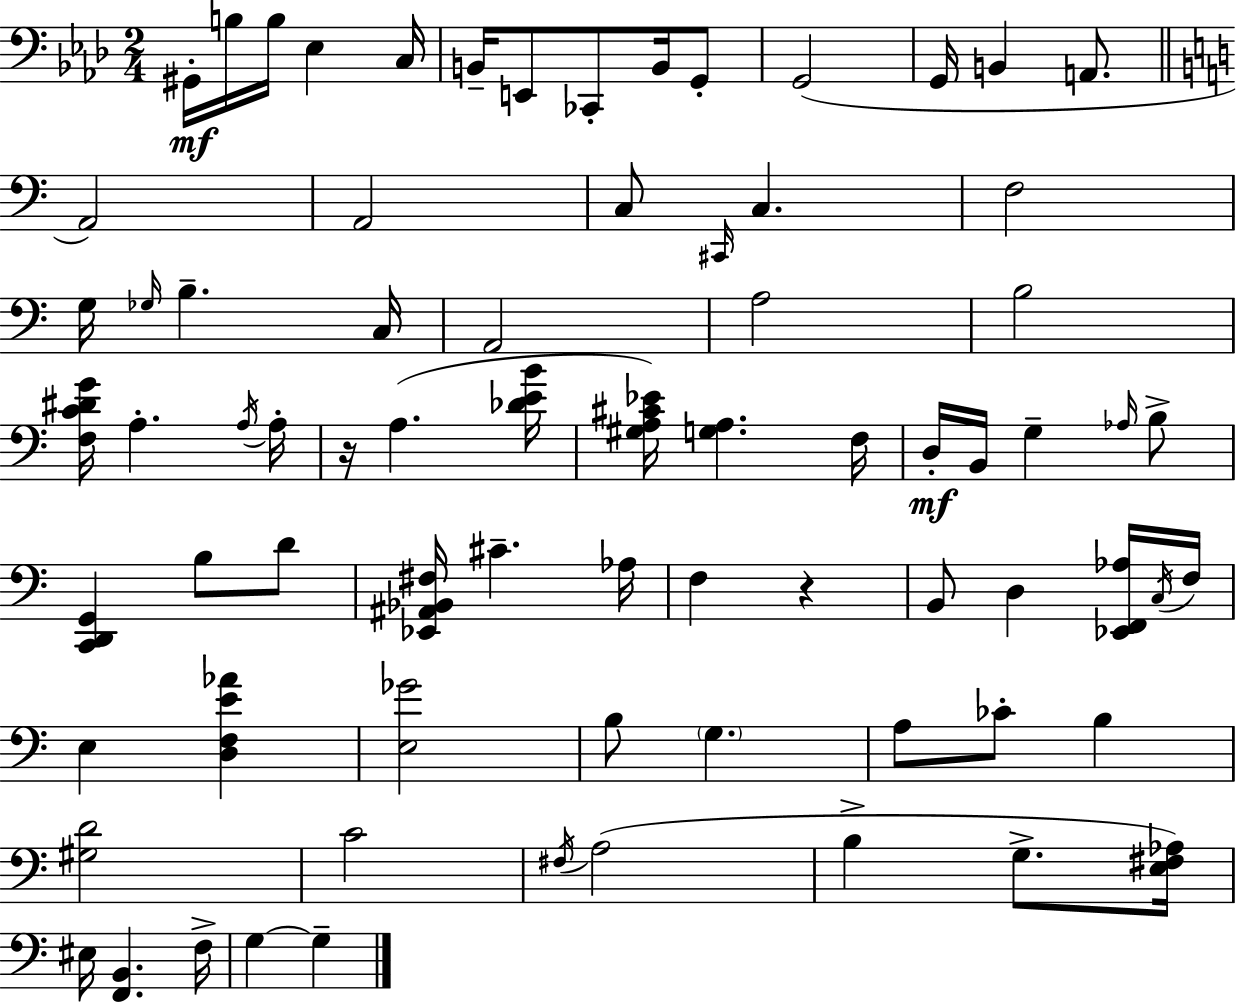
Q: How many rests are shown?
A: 2